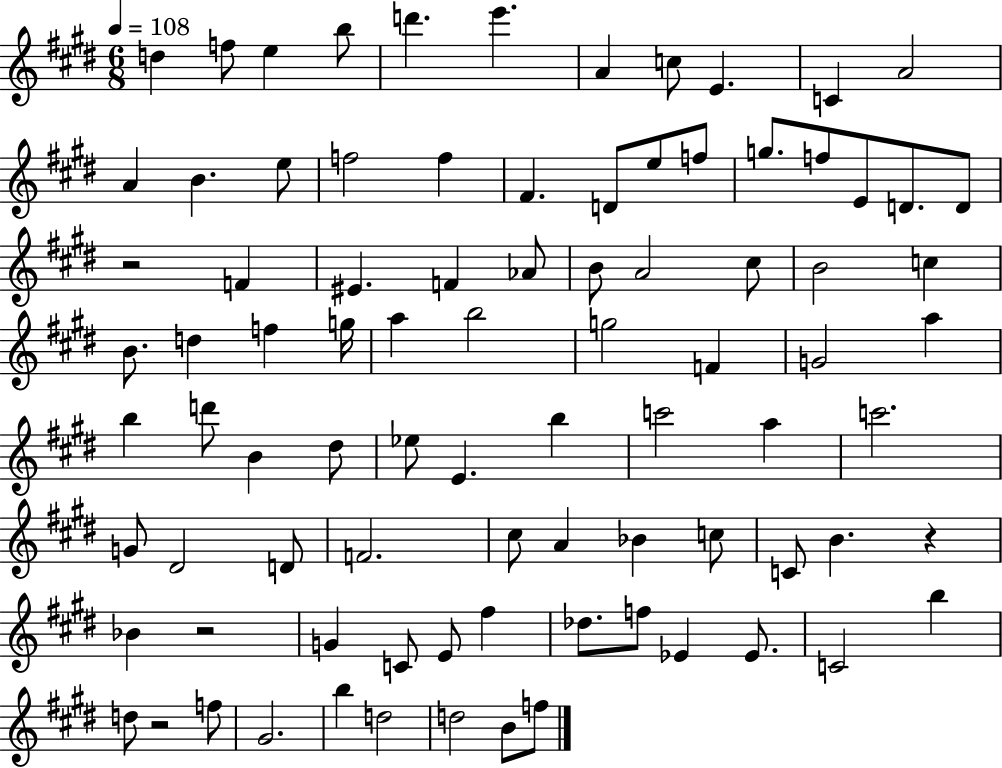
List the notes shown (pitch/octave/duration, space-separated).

D5/q F5/e E5/q B5/e D6/q. E6/q. A4/q C5/e E4/q. C4/q A4/h A4/q B4/q. E5/e F5/h F5/q F#4/q. D4/e E5/e F5/e G5/e. F5/e E4/e D4/e. D4/e R/h F4/q E#4/q. F4/q Ab4/e B4/e A4/h C#5/e B4/h C5/q B4/e. D5/q F5/q G5/s A5/q B5/h G5/h F4/q G4/h A5/q B5/q D6/e B4/q D#5/e Eb5/e E4/q. B5/q C6/h A5/q C6/h. G4/e D#4/h D4/e F4/h. C#5/e A4/q Bb4/q C5/e C4/e B4/q. R/q Bb4/q R/h G4/q C4/e E4/e F#5/q Db5/e. F5/e Eb4/q Eb4/e. C4/h B5/q D5/e R/h F5/e G#4/h. B5/q D5/h D5/h B4/e F5/e